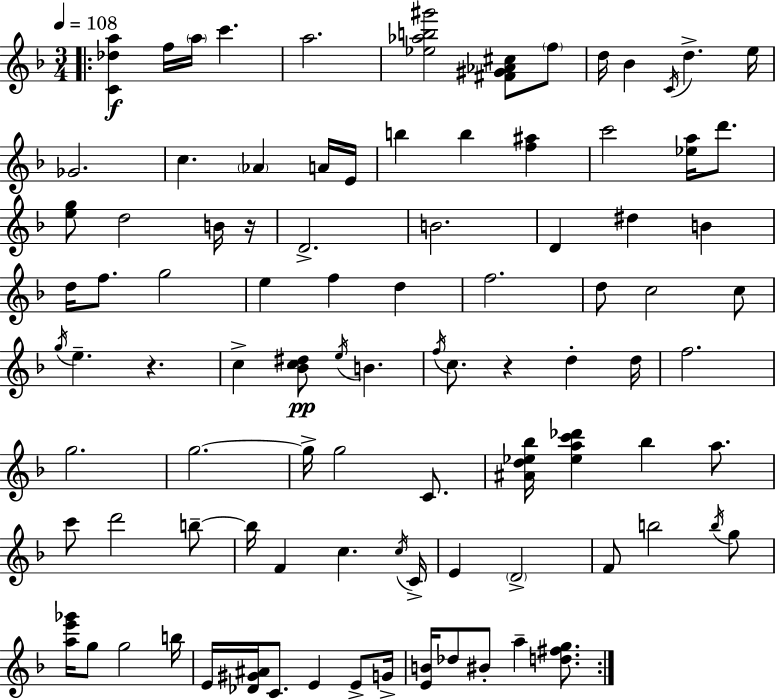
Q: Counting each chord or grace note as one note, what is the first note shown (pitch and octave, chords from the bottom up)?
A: [C4,Db5,A5]